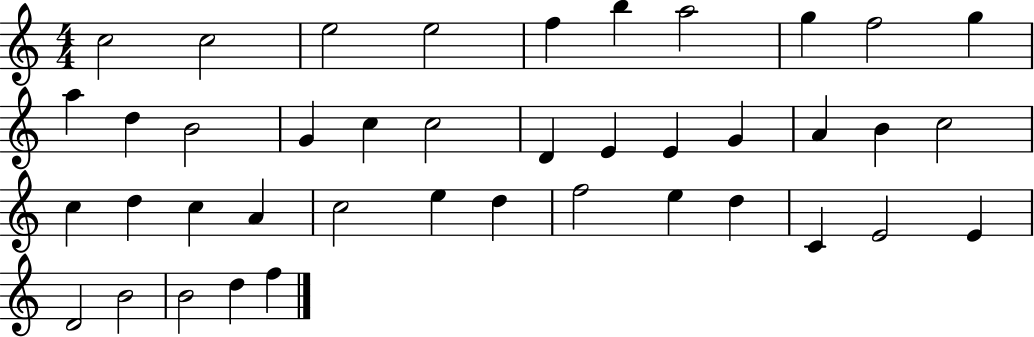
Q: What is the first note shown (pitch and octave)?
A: C5